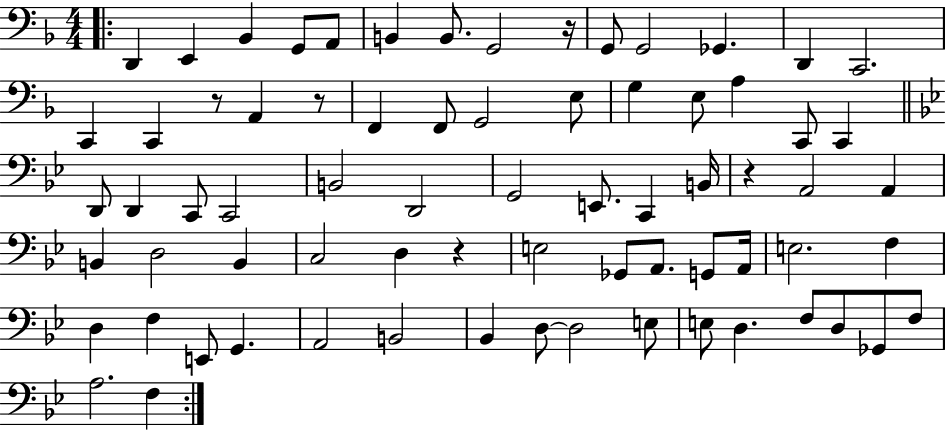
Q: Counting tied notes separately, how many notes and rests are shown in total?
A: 72